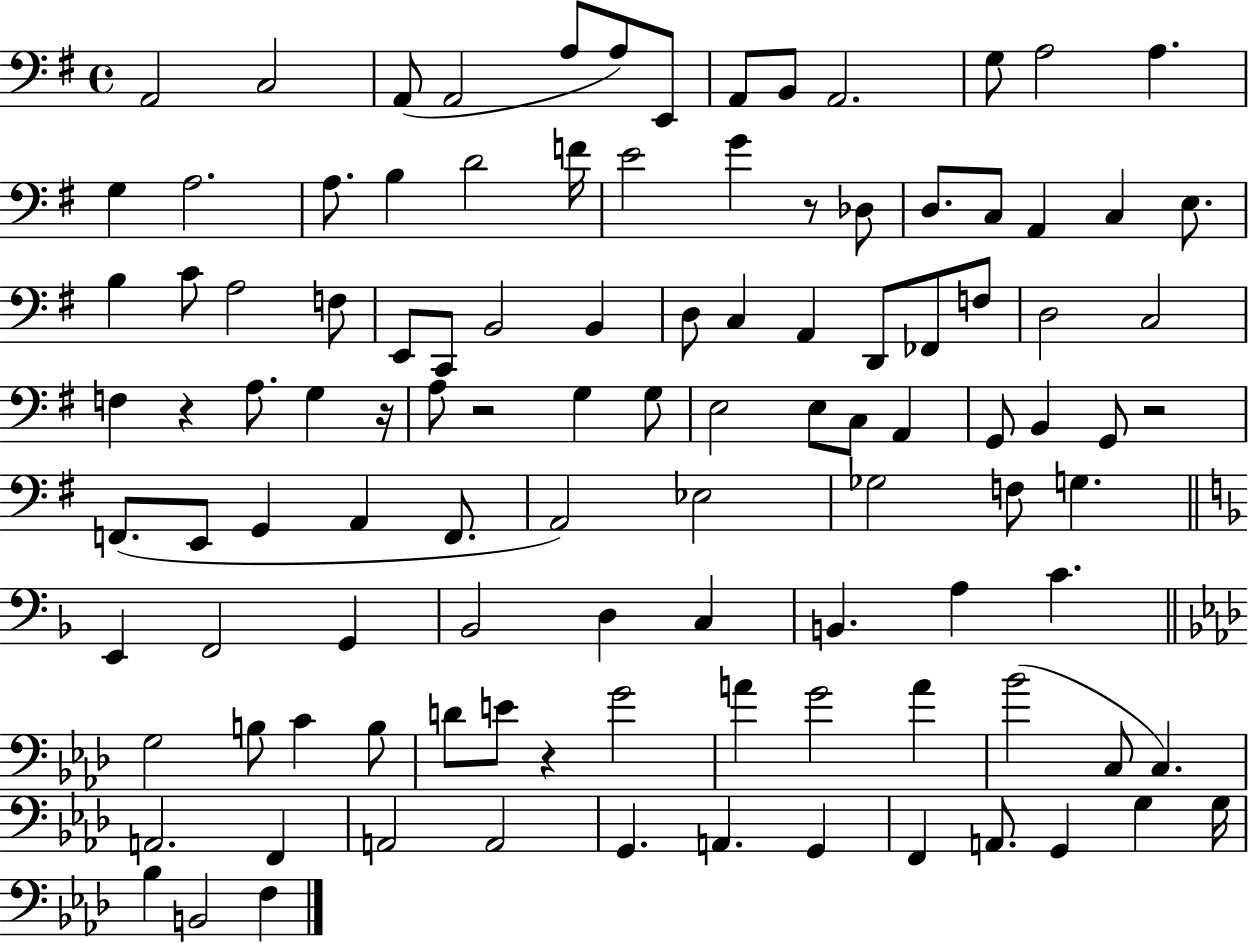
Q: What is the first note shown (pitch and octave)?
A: A2